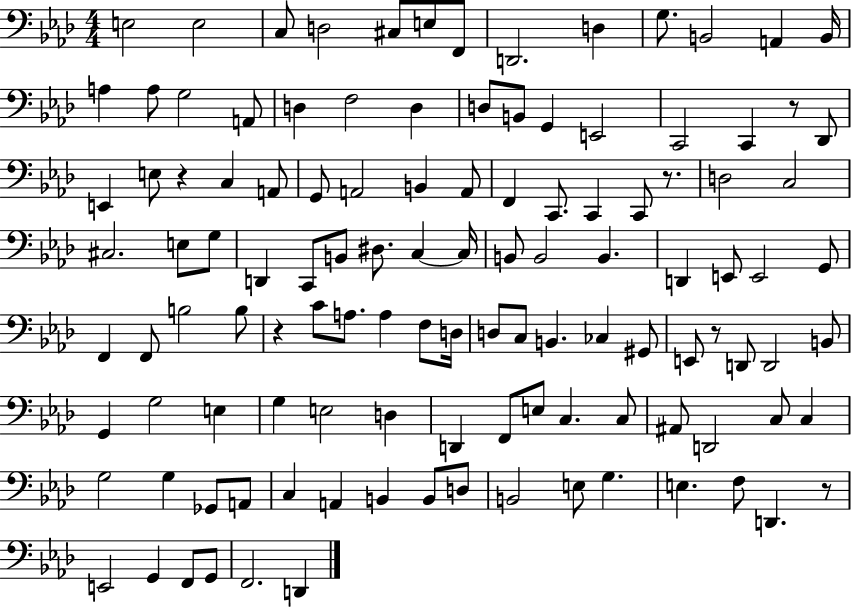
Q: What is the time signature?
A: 4/4